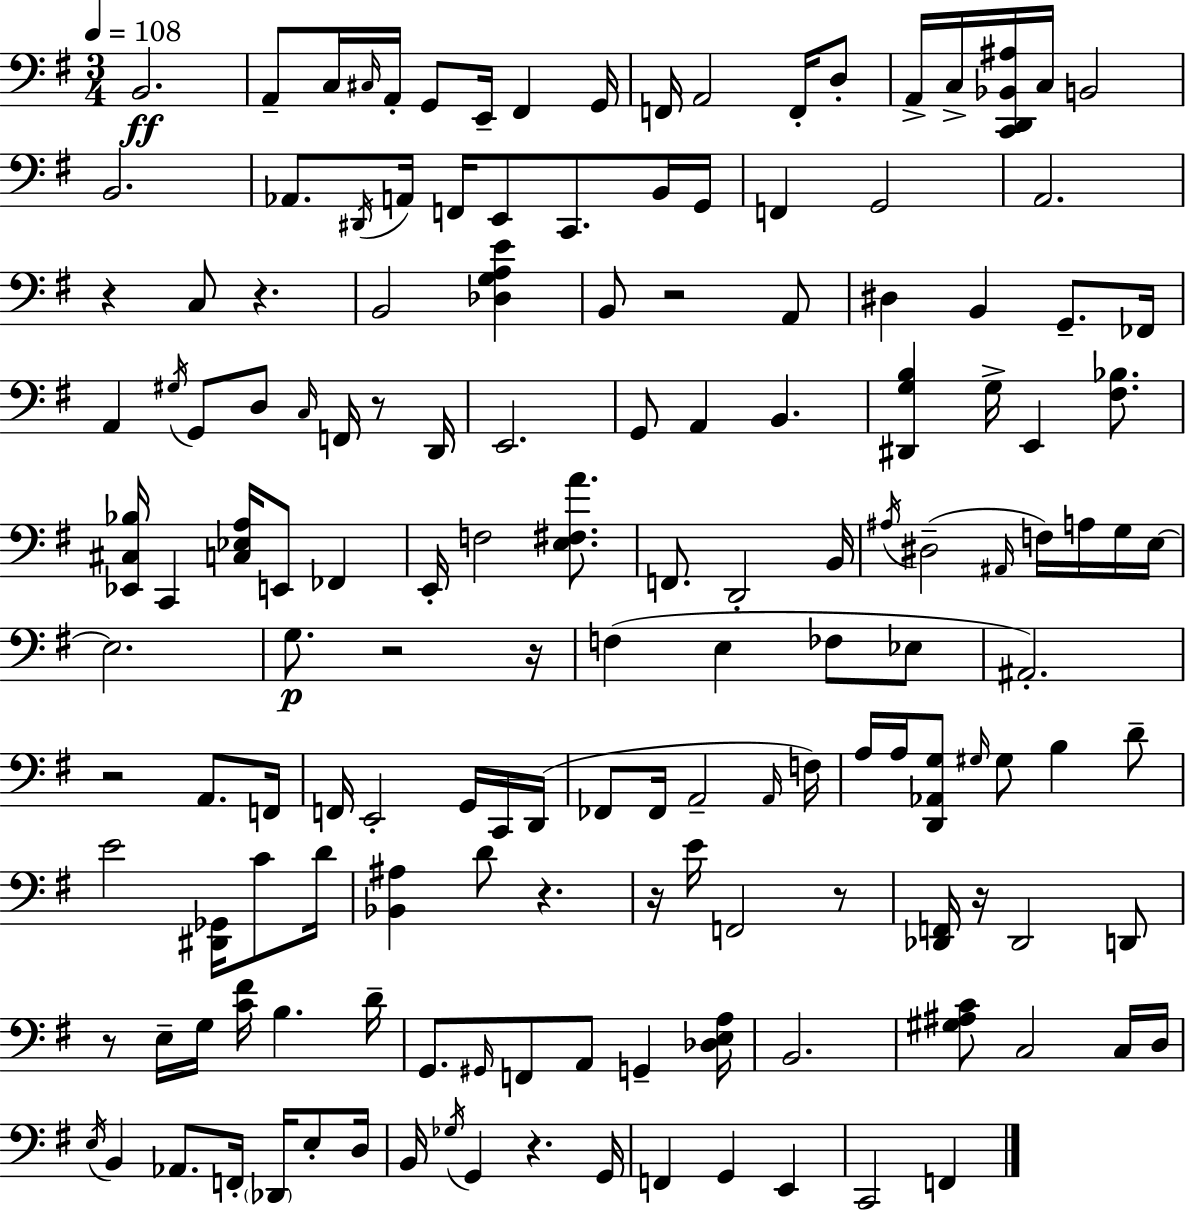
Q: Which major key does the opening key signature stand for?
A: G major